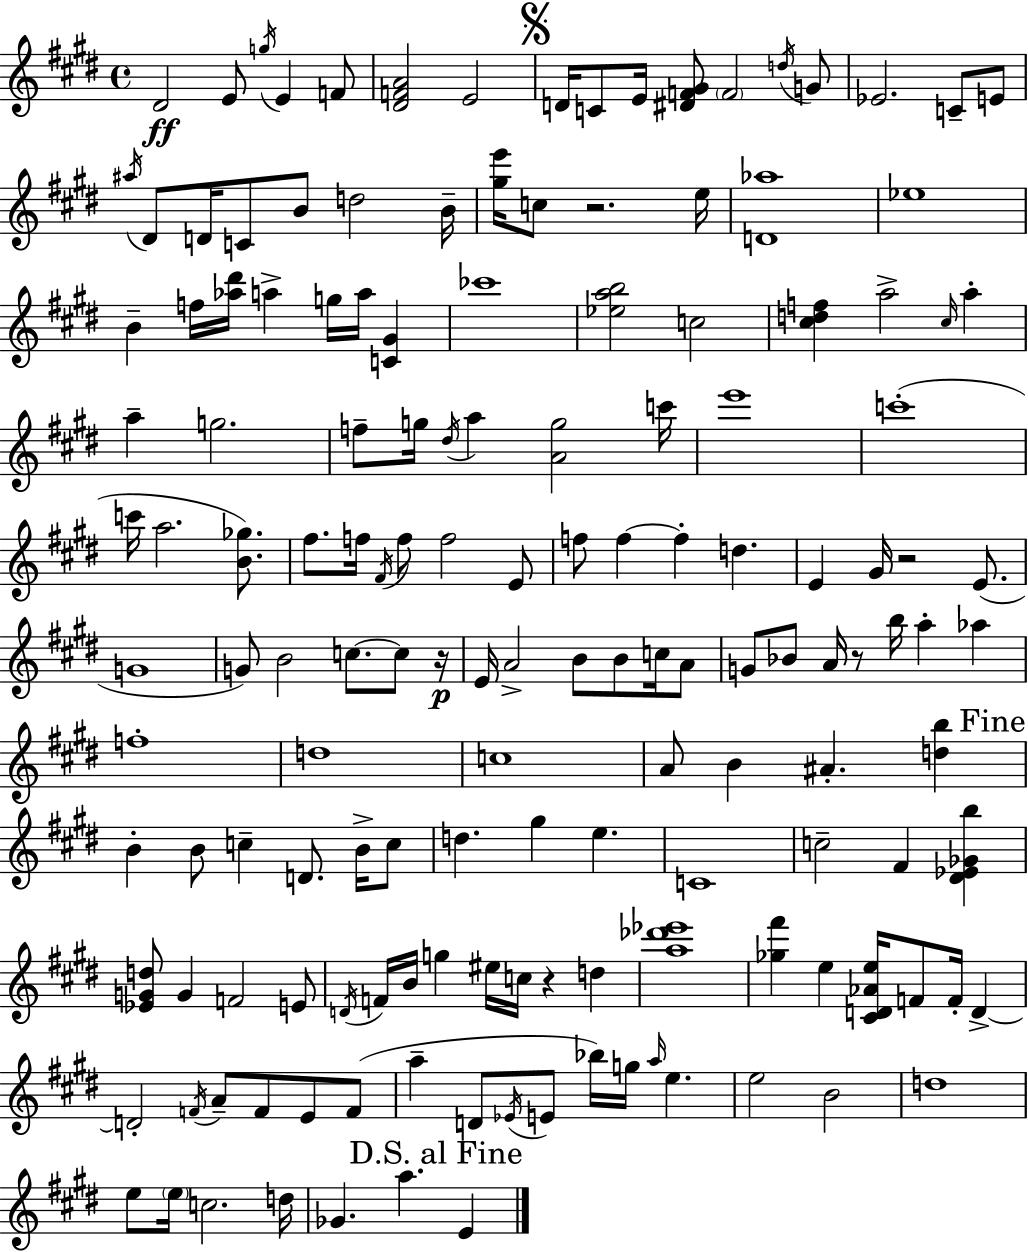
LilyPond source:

{
  \clef treble
  \time 4/4
  \defaultTimeSignature
  \key e \major
  dis'2\ff e'8 \acciaccatura { g''16 } e'4 f'8 | <dis' f' a'>2 e'2 | \mark \markup { \musicglyph "scripts.segno" } d'16 c'8 e'16 <dis' f' gis'>8 \parenthesize f'2 \acciaccatura { d''16 } g'8 | ees'2. c'8-- e'8 | \break \acciaccatura { ais''16 } dis'8 d'16 c'8 b'8 d''2 b'16-- | <gis'' e'''>16 c''8 r2. e''16 | <d' aes''>1 | ees''1 | \break b'4-- f''16 <aes'' dis'''>16 a''4-> g''16 a''16 <c' gis'>4 | ces'''1 | <ees'' a'' b''>2 c''2 | <cis'' d'' f''>4 a''2-> \grace { cis''16 } a''4-. | \break a''4-- g''2. | f''8-- g''16 \acciaccatura { dis''16 } a''4 <a' g''>2 c'''16 | e'''1 | c'''1-.( | \break c'''16 a''2. <b' ges''>8.) | fis''8. f''16 \acciaccatura { fis'16 } f''8 f''2 e'8 | f''8 f''4~ f''4-. d''4. | e'4 gis'16 r2 e'8.( | \break g'1 | g'8) b'2 c''8.~ c''8 r16\p | e'16 a'2-> b'8 b'8 c''16 a'8 | g'8 bes'8 a'16 r8 b''16 a''4-. aes''4 | \break f''1-. | d''1 | c''1 | a'8 b'4 ais'4.-. <d'' b''>4 | \break \once \override Score.RehearsalMark.break-visibility = #begin-of-line-invisible \once \override Score.RehearsalMark.self-alignment-X = #RIGHT \mark "Fine" b'4-. b'8 c''4-- d'8. b'16-> c''8 | d''4. gis''4 e''4. | c'1 | c''2-- fis'4 <dis' ees' ges' b''>4 | \break <ees' g' d''>8 g'4 f'2 e'8 | \acciaccatura { d'16 } f'16 b'16 g''4 eis''16 c''16 r4 d''4 | <a'' des''' ees'''>1 | <ges'' fis'''>4 e''4 <cis' d' aes' e''>16 f'8 f'16-. d'4->~ | \break d'2-. \acciaccatura { f'16 } a'8-- f'8 e'8 f'8( | a''4-- d'8 \acciaccatura { ees'16 } e'8 bes''16) g''16 \grace { a''16 } e''4. | e''2 b'2 | d''1 | \break e''8 \parenthesize e''16 c''2. d''16 | ges'4. a''4. e'4 | \once \override Score.RehearsalMark.break-visibility = #begin-of-line-invisible \once \override Score.RehearsalMark.self-alignment-X = #RIGHT \mark "D.S. al Fine" \bar "|."
}